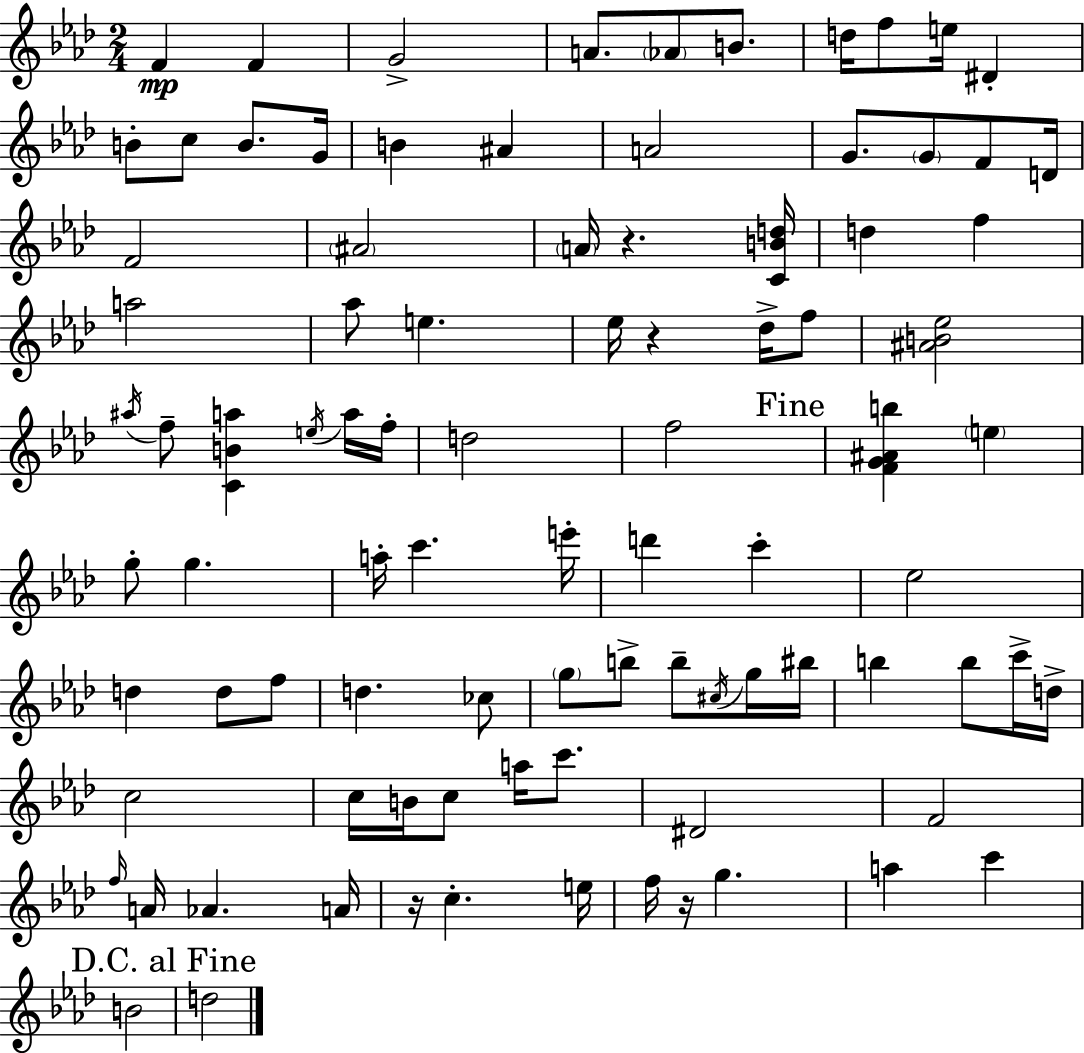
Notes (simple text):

F4/q F4/q G4/h A4/e. Ab4/e B4/e. D5/s F5/e E5/s D#4/q B4/e C5/e B4/e. G4/s B4/q A#4/q A4/h G4/e. G4/e F4/e D4/s F4/h A#4/h A4/s R/q. [C4,B4,D5]/s D5/q F5/q A5/h Ab5/e E5/q. Eb5/s R/q Db5/s F5/e [A#4,B4,Eb5]/h {A#5/s} F5/e [C4,B4,A5]/q {E5/s} A5/s F5/s D5/h F5/h [F4,G4,A#4,B5]/q E5/q G5/e G5/q. A5/s C6/q. E6/s D6/q C6/q Eb5/h D5/q D5/e F5/e D5/q. Cb5/e G5/e B5/e B5/e {C#5/s} G5/s B#5/s B5/q B5/e C6/s D5/s C5/h C5/s B4/s C5/e A5/s C6/e. D#4/h F4/h {F5/s} A4/s Ab4/q. A4/s R/s C5/q. E5/s F5/s R/s G5/q. A5/q C6/q B4/h D5/h